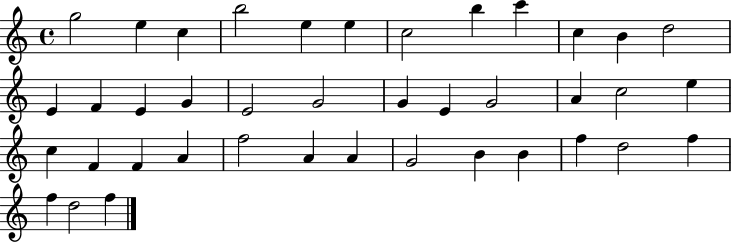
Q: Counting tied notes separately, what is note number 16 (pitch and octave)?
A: G4